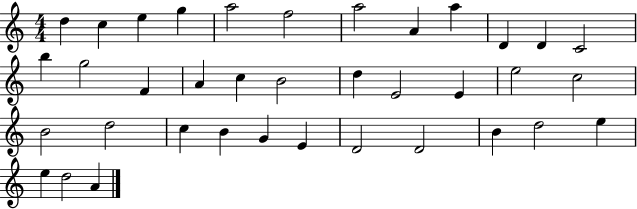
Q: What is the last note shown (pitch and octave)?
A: A4